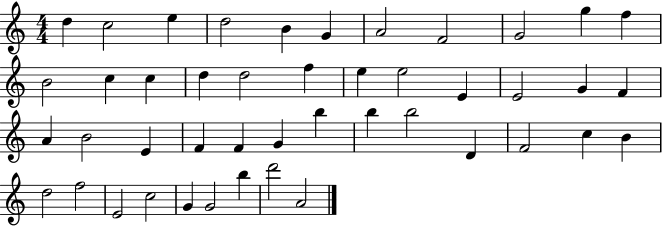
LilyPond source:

{
  \clef treble
  \numericTimeSignature
  \time 4/4
  \key c \major
  d''4 c''2 e''4 | d''2 b'4 g'4 | a'2 f'2 | g'2 g''4 f''4 | \break b'2 c''4 c''4 | d''4 d''2 f''4 | e''4 e''2 e'4 | e'2 g'4 f'4 | \break a'4 b'2 e'4 | f'4 f'4 g'4 b''4 | b''4 b''2 d'4 | f'2 c''4 b'4 | \break d''2 f''2 | e'2 c''2 | g'4 g'2 b''4 | d'''2 a'2 | \break \bar "|."
}